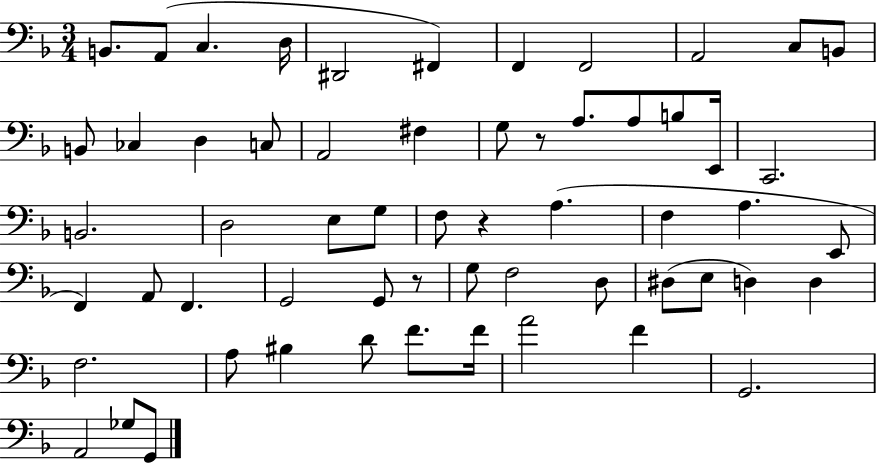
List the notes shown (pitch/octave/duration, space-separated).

B2/e. A2/e C3/q. D3/s D#2/h F#2/q F2/q F2/h A2/h C3/e B2/e B2/e Cb3/q D3/q C3/e A2/h F#3/q G3/e R/e A3/e. A3/e B3/e E2/s C2/h. B2/h. D3/h E3/e G3/e F3/e R/q A3/q. F3/q A3/q. E2/e F2/q A2/e F2/q. G2/h G2/e R/e G3/e F3/h D3/e D#3/e E3/e D3/q D3/q F3/h. A3/e B#3/q D4/e F4/e. F4/s A4/h F4/q G2/h. A2/h Gb3/e G2/e